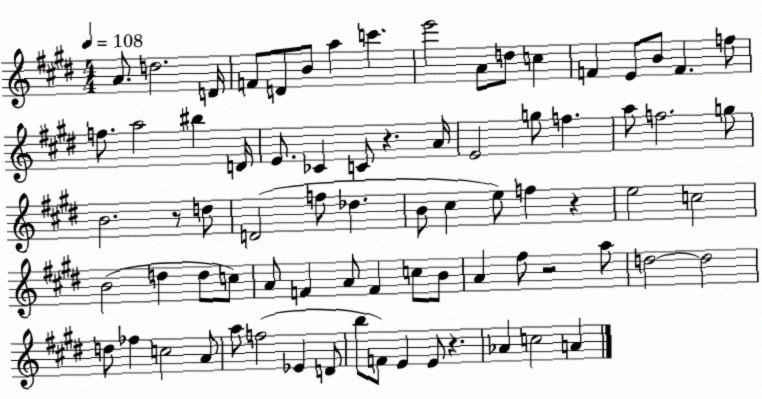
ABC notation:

X:1
T:
M:4/4
L:1/8
Q:1/4=108
K:E
A3/2 =d6 =D/2 | =F =D B a2 =c'3 | e'4 A =d =c2 | =F2 E B =F3 =f |
=f3/2 a4 ^b2 =D/2 | E3/2 _C2 =C z3 A/2 | E4 =g =f3 | a =f6 =g |
B6 z =d | (=D4 =f _d3 | B c2 e) =f2 z2 | e4 =c4 |
(B4 =d2 =d =c) | A =F2 A =F2 =c B | A2 f z4 a | =d4- =d4 |
=d _f2 =c4 A | a (=f4 _E2 =D | b =F) E2 E z3 | _A2 =c4 =A2 |]